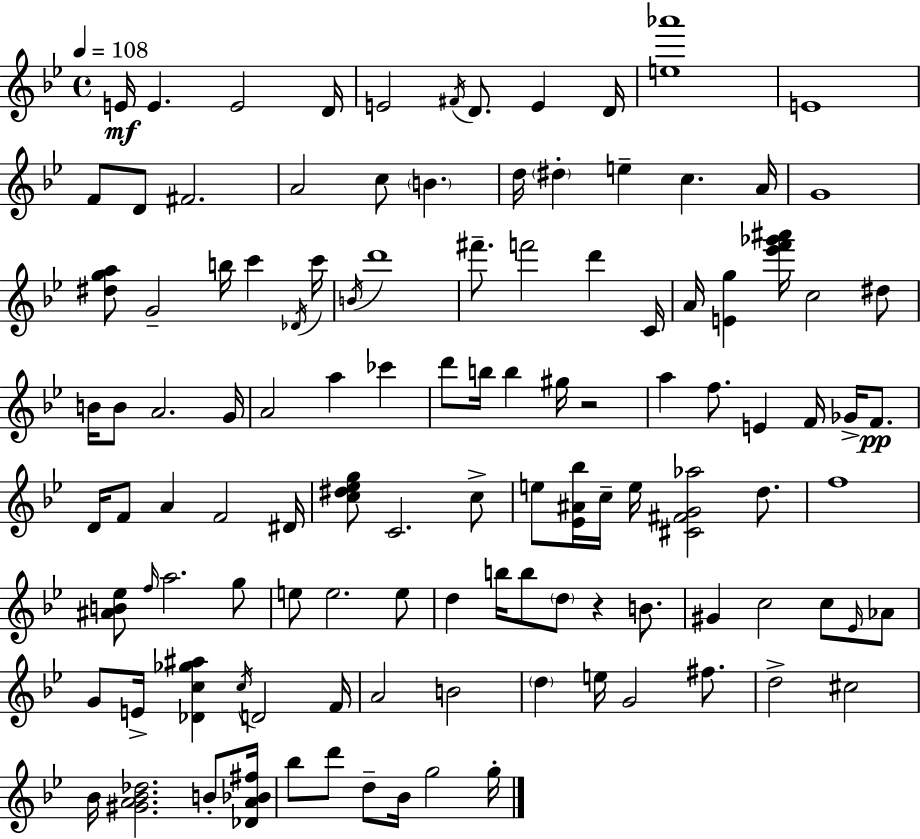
X:1
T:
M:C
L:1/8
Q:1/4=108
K:Gm
!mf!=E/2 =E3 =E4 D/2 | =E4 {/^F/2} D3/2 =E2 D/2 | [=e_a']8 | =E8 |
F D ^F6 | A4 c =B3 | d/2 .^d2 !tenuto!=e2 c3 A/2 | G8 |
[^dga] !tenuto!G4 =b/2 c'2 {/_D/2} c'/2 | {/=B/2} d'8 | !tenuto!^f'3/2 =f'4 d'2 C/2 | A/2 [=Eg]2 [_e'f'_g'^a']/2 c4 ^d |
=B/2 =B A6 G/2 | A4 a2 _c'2 | d' =b/2 =b2 ^g/2 z4 | a2 f3/2 =E2 F/2 !accent!_G/2 !pp!F3/2 |
D/2 F A2 F4 ^D/2 | [c^deg] C6 !accent!c | =e [_E^Ab]/2 !tenuto!c/2 =e/2 [^C^FG_a]4 d3/2 | f8 |
[^A=Be] {f/2} =a6 g | =e =e6 =e | d2 =b/2 =b d z2 =B3/2 | ^G2 c4 c {E/2} _A |
G !accent!=E/2 [_Dc_g^a]2 {/c/2} =D4 F/2 | A4 =B4 | d2 =e/2 G4 ^f3/2 | !accent!d4 ^c4 |
B/2 [^GAB_d]6 .=B [_DA_B^f]/2 | b d' !tenuto!d B/2 g4 .g/2 |]